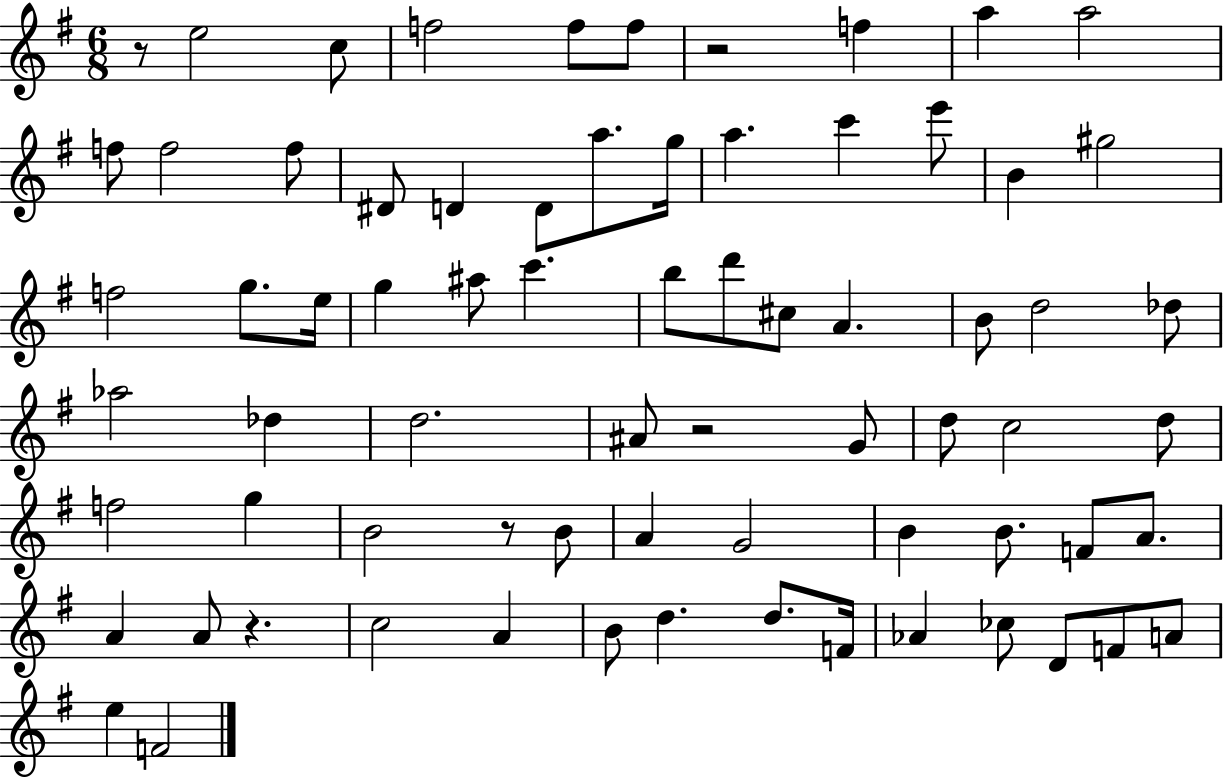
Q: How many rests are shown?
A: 5